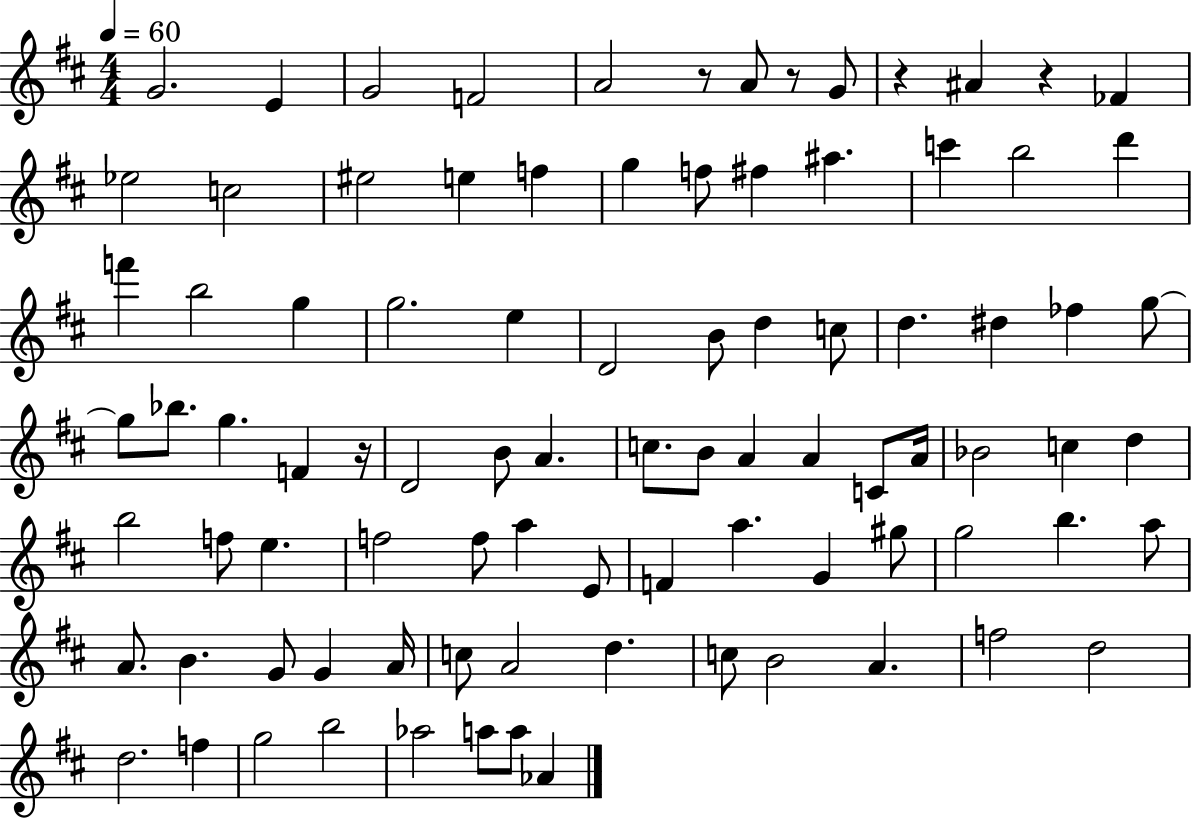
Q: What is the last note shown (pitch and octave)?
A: Ab4